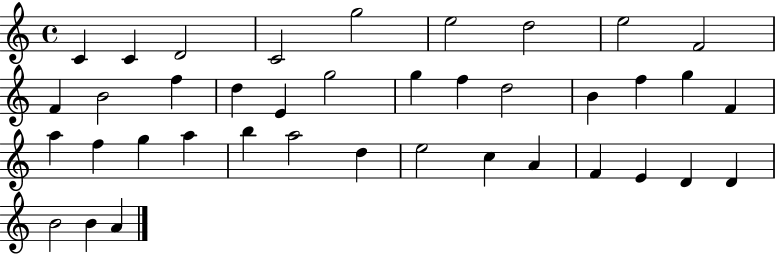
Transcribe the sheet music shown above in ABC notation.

X:1
T:
M:C
L:1/8
K:C
C2 C2 D4 | C4 g4 | e4 d4 | e4 F4 |
F2 B4 f2 | d2 E2 g4 | g2 f2 d4 | B2 f2 g2 F2 |
a2 f2 g2 a2 | b2 a4 d2 | e4 c2 A2 | F2 E2 D2 D2 |
B4 B2 A2 |]